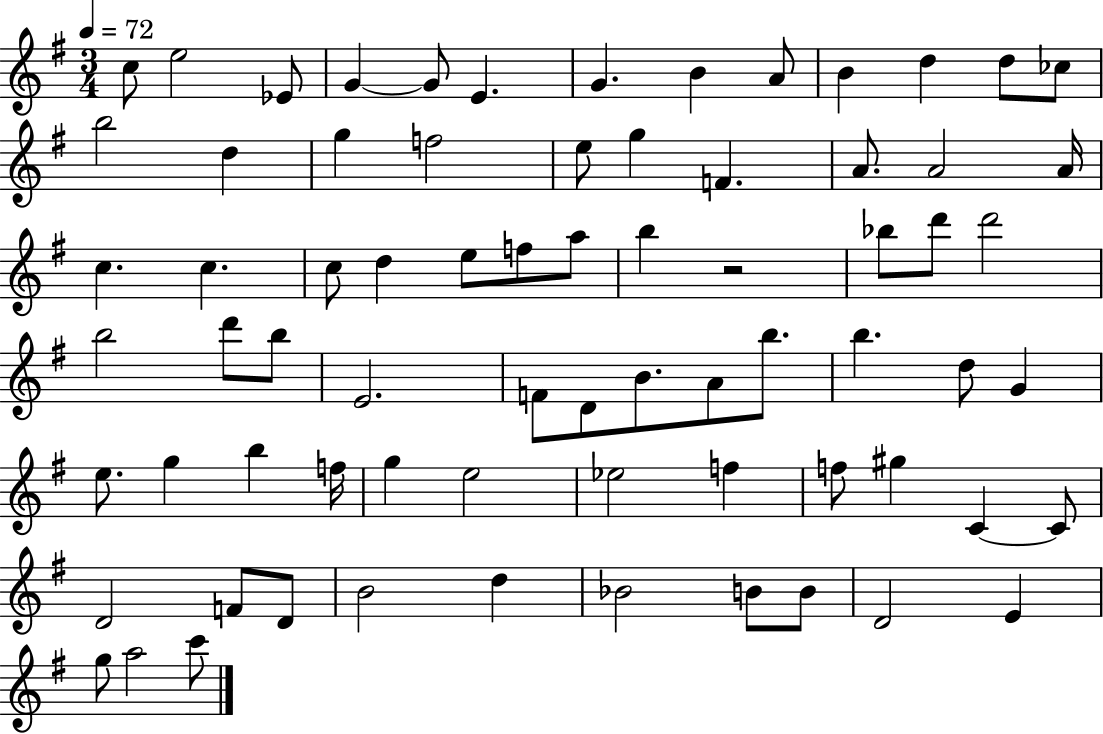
X:1
T:
M:3/4
L:1/8
Q:1/4=72
K:G
c e4 _E | G2- G E3 | G3 B2 A | B2 d2 d _c |
b4 d2 | g2 =f4 | e g2 =F3 | A3/2 A4 A/2 |
c3 c3 | c d2 e =f a | b2 z4 | _b d' d'4 |
b4 d' b | E6 | =F D B3/2 A b3/2 | b3 d G2 |
e3/2 g2 b2 =f/2 | g2 e4 | _e4 =f2 | =f ^g2 C2- C |
D4 =F D | B4 d2 | _B4 =B =B | D4 E2 |
g a4 c' |]